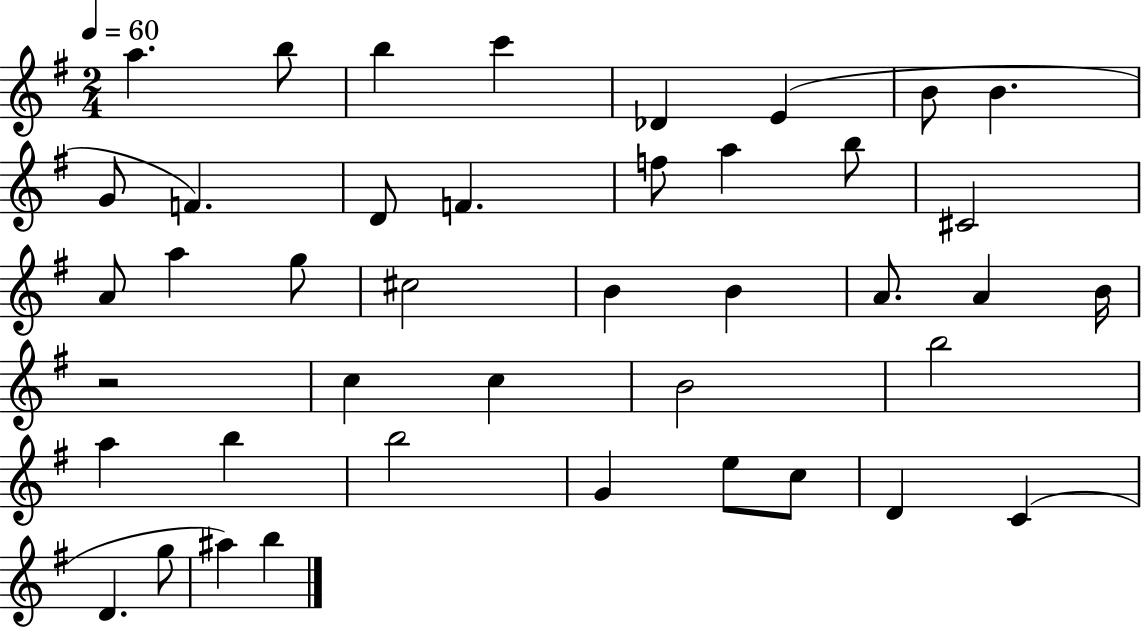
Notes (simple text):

A5/q. B5/e B5/q C6/q Db4/q E4/q B4/e B4/q. G4/e F4/q. D4/e F4/q. F5/e A5/q B5/e C#4/h A4/e A5/q G5/e C#5/h B4/q B4/q A4/e. A4/q B4/s R/h C5/q C5/q B4/h B5/h A5/q B5/q B5/h G4/q E5/e C5/e D4/q C4/q D4/q. G5/e A#5/q B5/q